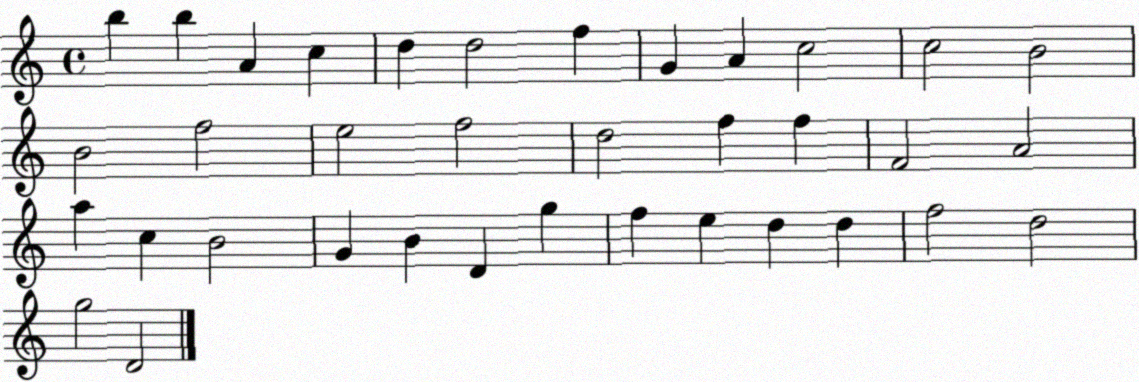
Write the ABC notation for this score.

X:1
T:
M:C
L:1/8
K:C
b2 b2 A2 c2 | d2 d4 f2 | G2 A2 c4 | c4 B4 |
B4 f4 | e4 f4 | d4 f2 f2 | F4 A4 |
a2 c2 B4 | G2 B2 D2 g2 | f2 e2 d2 d2 | f4 d4 |
g4 D4 |]